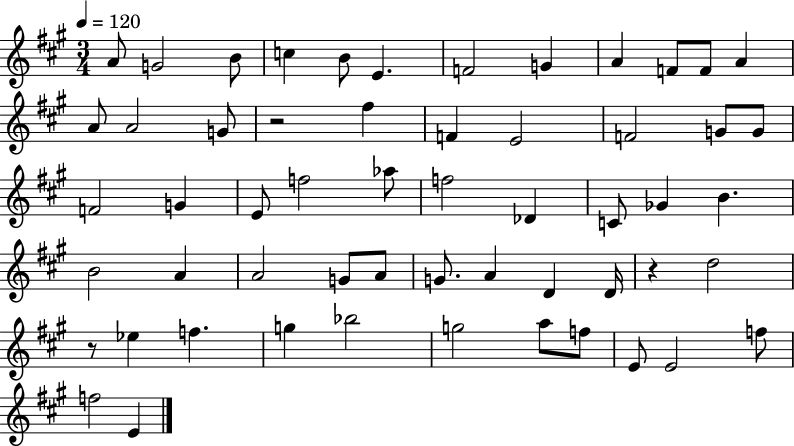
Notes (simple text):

A4/e G4/h B4/e C5/q B4/e E4/q. F4/h G4/q A4/q F4/e F4/e A4/q A4/e A4/h G4/e R/h F#5/q F4/q E4/h F4/h G4/e G4/e F4/h G4/q E4/e F5/h Ab5/e F5/h Db4/q C4/e Gb4/q B4/q. B4/h A4/q A4/h G4/e A4/e G4/e. A4/q D4/q D4/s R/q D5/h R/e Eb5/q F5/q. G5/q Bb5/h G5/h A5/e F5/e E4/e E4/h F5/e F5/h E4/q